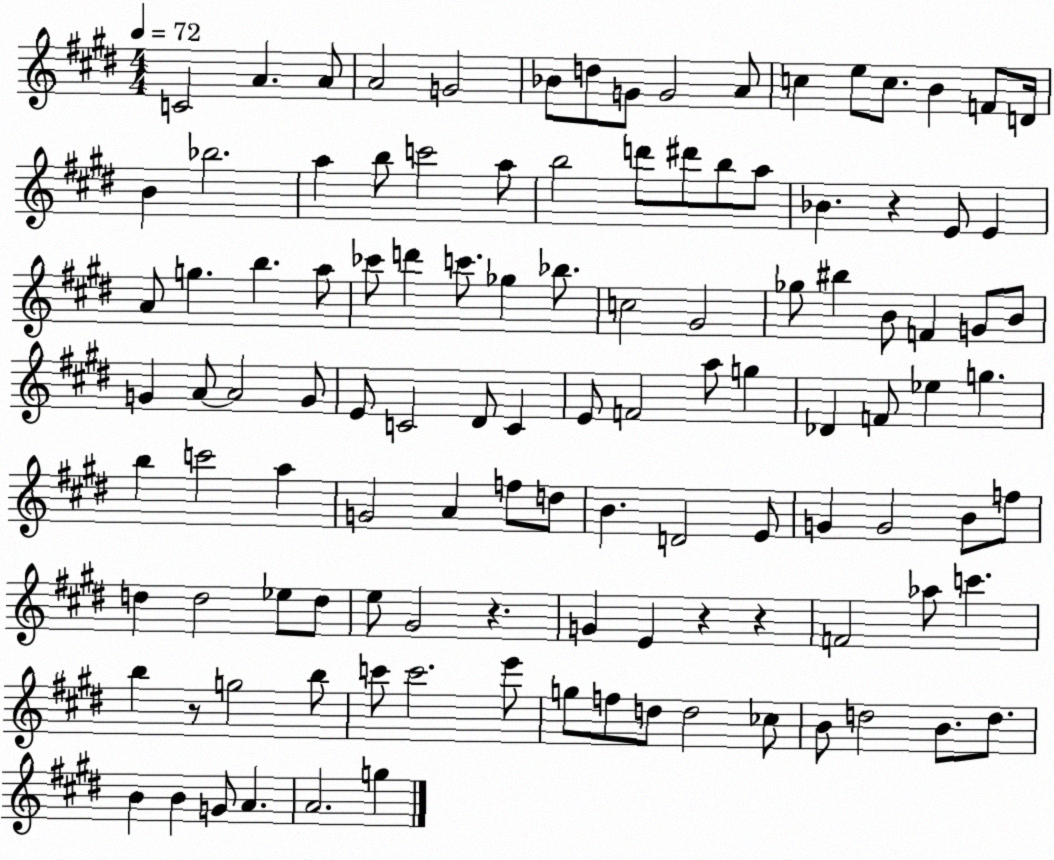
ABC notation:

X:1
T:
M:4/4
L:1/8
Q:1/4=72
K:E
=C4 A3 A | A4 =G4 | _B =d =G =G4 A | =c2 e =c3/2 B2 =F =D/2 |
B2 _b6 | a2 b =c'4 a | b4 =d' ^d' b a | _B3 z2 E E2 |
A =g3 b3 a | _c' =d'2 =c'3/2 _g2 _b3/2 | =c4 G4 | _g ^b2 =B =F2 =G =B |
=G2 A- A4 =G | E =C4 D =C2 | E =F4 a =g2 | _D2 =F _e2 =g3 |
b2 =c'4 a2 | =G4 A2 =f =d | B3 =D4 E | =G2 =G4 B =f |
=d2 =d4 _e =d | e G4 z3 | =G2 E2 z2 z2 | =F4 _a =c'3 |
b2 z =g4 b | =c' =c'6 e' | =g =f =d =d4 _c | B =d4 B3/2 =d3/2 |
B2 B2 =G A3 | A6 =g2 |]